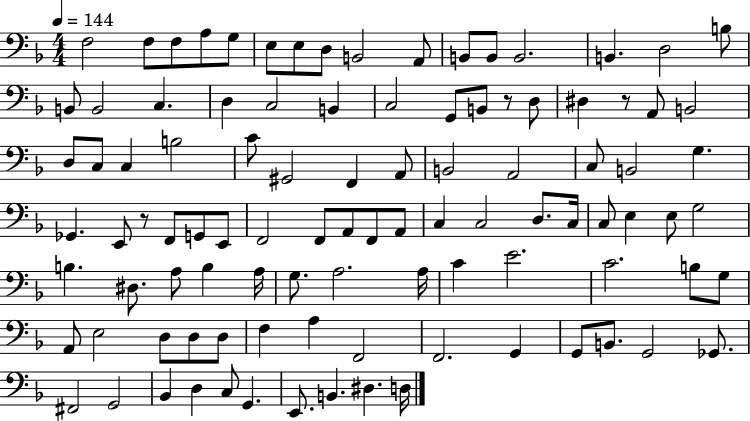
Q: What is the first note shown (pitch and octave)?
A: F3